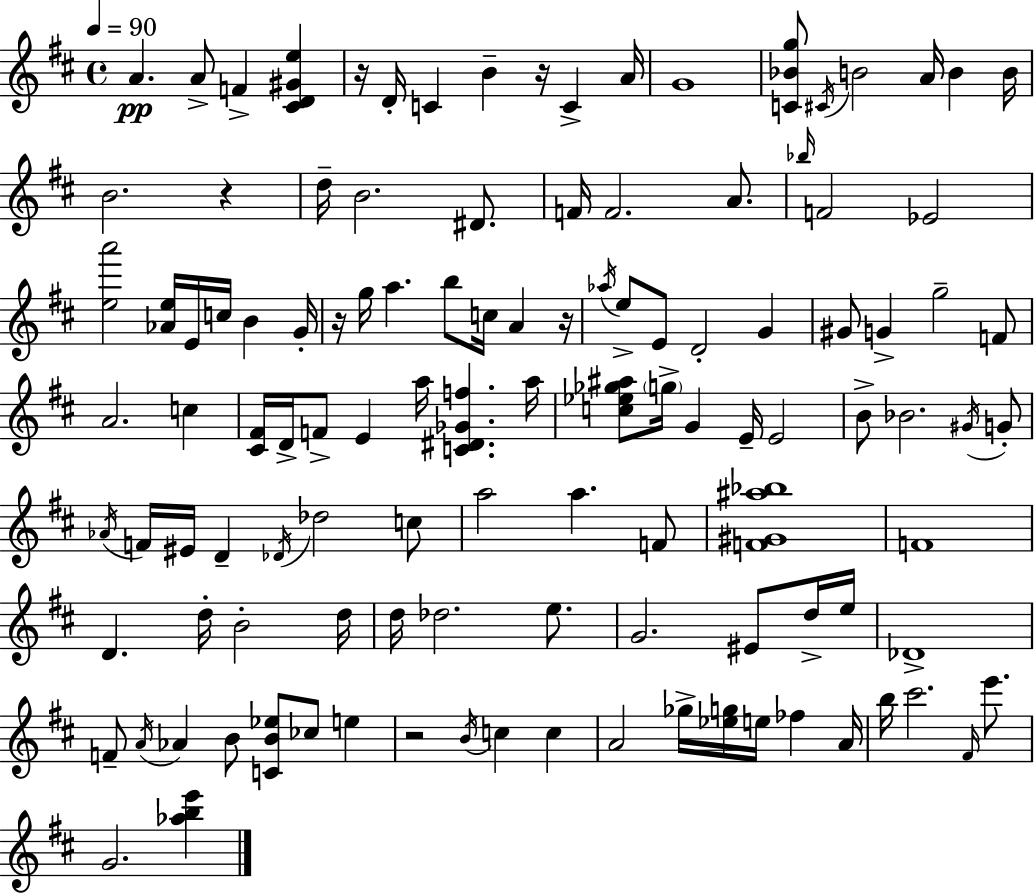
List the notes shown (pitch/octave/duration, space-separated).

A4/q. A4/e F4/q [C#4,D4,G#4,E5]/q R/s D4/s C4/q B4/q R/s C4/q A4/s G4/w [C4,Bb4,G5]/e {C#4/s} B4/h A4/s B4/q B4/s B4/h. R/q D5/s B4/h. D#4/e. F4/s F4/h. A4/e. {Bb5/s} F4/h Eb4/h [E5,A6]/h [Ab4,E5]/s E4/s C5/s B4/q G4/s R/s G5/s A5/q. B5/e C5/s A4/q R/s {Ab5/s} E5/e E4/e D4/h G4/q G#4/e G4/q G5/h F4/e A4/h. C5/q [C#4,F#4]/s D4/s F4/e E4/q A5/s [C4,D#4,Gb4,F5]/q. A5/s [C5,Eb5,Gb5,A#5]/e G5/s G4/q E4/s E4/h B4/e Bb4/h. {G#4/s} G4/e {Ab4/s} F4/s E#4/s D4/q {Db4/s} Db5/h C5/e A5/h A5/q. F4/e [F4,G#4,A#5,Bb5]/w F4/w D4/q. D5/s B4/h D5/s D5/s Db5/h. E5/e. G4/h. E#4/e D5/s E5/s Db4/w F4/e {A4/s} Ab4/q B4/e [C4,B4,Eb5]/e Cb5/e E5/q R/h {B4/s} C5/q C5/q A4/h Gb5/s [Eb5,G5]/s E5/s Fb5/q A4/s B5/s C#6/h. {F#4/s} E6/e. G4/h. [Ab5,B5,E6]/q